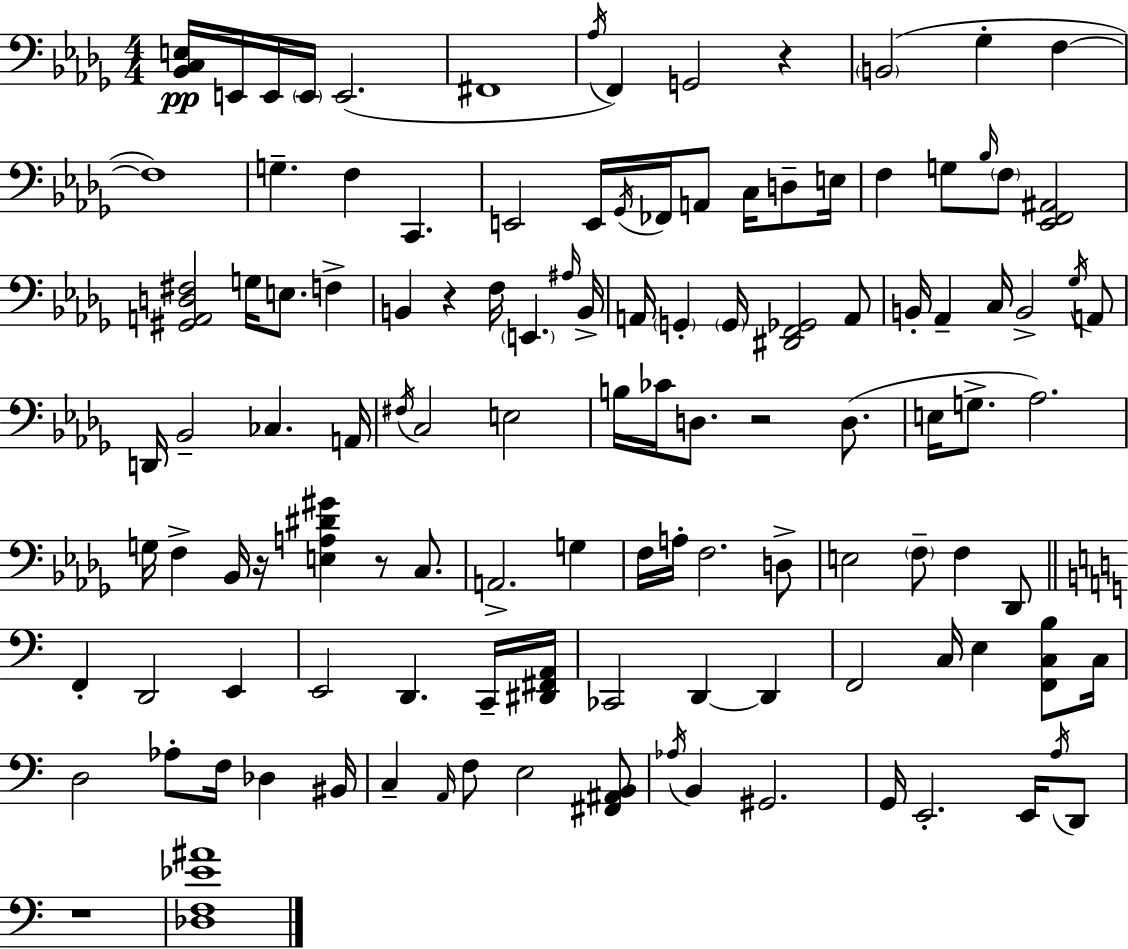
{
  \clef bass
  \numericTimeSignature
  \time 4/4
  \key bes \minor
  <bes, c e>16\pp e,16 e,16 \parenthesize e,16 e,2.( | fis,1 | \acciaccatura { aes16 } f,4) g,2 r4 | \parenthesize b,2( ges4-. f4~ | \break f1) | g4.-- f4 c,4. | e,2 e,16 \acciaccatura { ges,16 } fes,16 a,8 c16 d8-- e16 | f4 g8 \grace { bes16 } \parenthesize f8 <ees, f, ais,>2 | \break <gis, a, d fis>2 g16 e8. f4-> | b,4 r4 f16 \parenthesize e,4. \grace { ais16 } b,16-> | a,16 \parenthesize g,4-. \parenthesize g,16 <dis, f, ges,>2 a,8 | b,16-. aes,4-- c16 b,2-> \acciaccatura { ges16 } a,8 | \break d,16 bes,2-- ces4. a,16 | \acciaccatura { fis16 } c2 e2 | b16 ces'16 d8. r2 d8.( | e16 g8.-> aes2.) | \break g16 f4-> bes,16 r16 <e a dis' gis'>4 r8 c8. | a,2.-> g4 | f16 a16-. f2. d8-> | e2 \parenthesize f8-- f4 des,8 | \break \bar "||" \break \key c \major f,4-. d,2 e,4 | e,2 d,4. c,16-- <dis, fis, a,>16 | ces,2 d,4~ d,4 | f,2 c16 e4 <f, c b>8 c16 | \break d2 aes8-. f16 des4 bis,16 | c4-- \grace { a,16 } f8 e2 <fis, ais, b,>8 | \acciaccatura { aes16 } b,4 gis,2. | g,16 e,2.-. e,16 \acciaccatura { a16 } d,8 | \break r1 | <des f ees' ais'>1 | \bar "|."
}